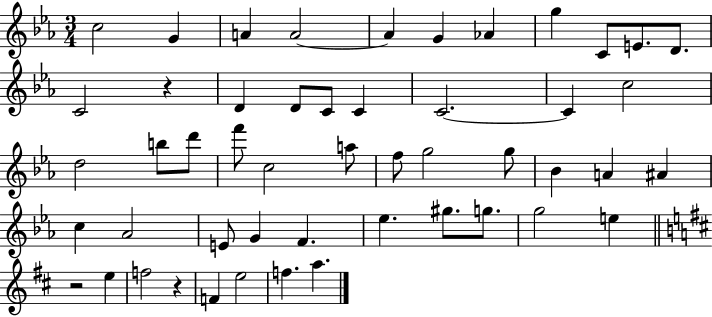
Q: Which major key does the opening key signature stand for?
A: Eb major